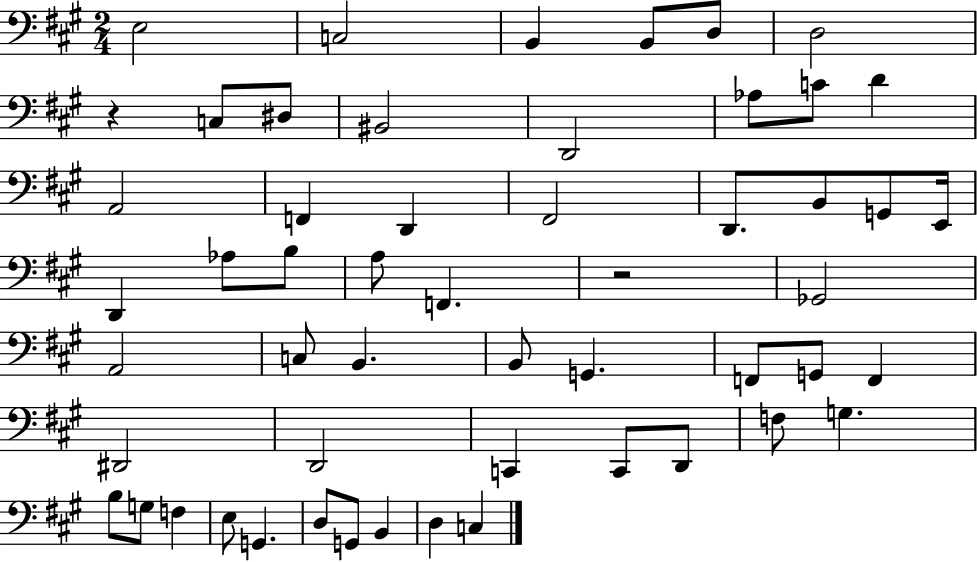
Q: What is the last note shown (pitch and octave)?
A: C3